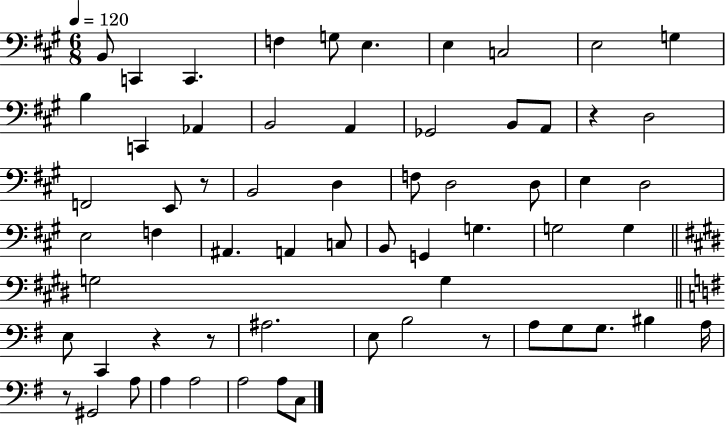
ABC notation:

X:1
T:
M:6/8
L:1/8
Q:1/4=120
K:A clef=bass
B,, =C,,2 =C,,3 | =F,2 =G, E,3 | E,2 =C,4 | E,4 =G,2 |
B,2 =C,,2 _A,,2 | B,,4 A,,2 | _G,,4 B,, A,, | z2 D,4 |
=F,,4 E,, z | B,,4 D,2 | =F, D,4 D, | E,2 D,4 |
E,4 =F,2 | ^A,,3 =A,,2 =C, | B,, =G,,2 =G,3 | =G,4 =G,2 ||
K:E clef=bass
=G,4 =G,2 ||
K:G clef=bass
E, C,,2 z2 z | ^A,6 | E, B,4 z | A, G, G,3/2 ^B,2 A,/2 |
z ^G,,4 A, | A,2 A,4 | A,4 A, C, |]